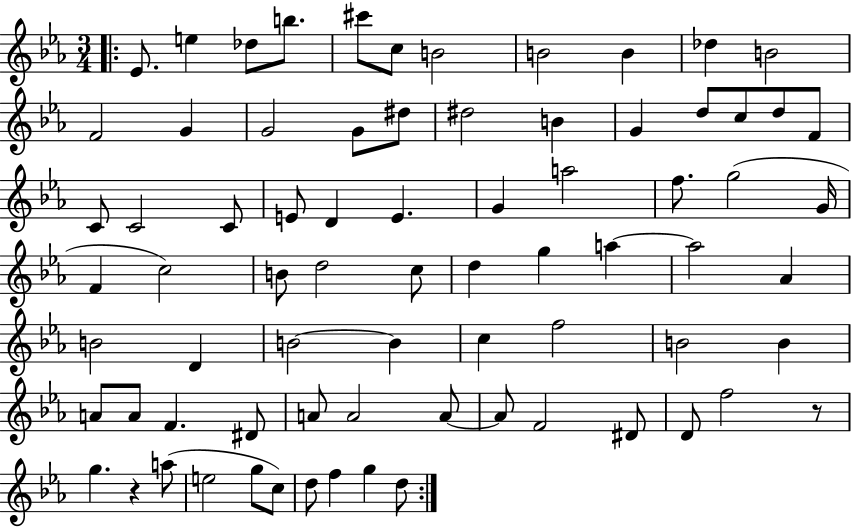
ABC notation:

X:1
T:
M:3/4
L:1/8
K:Eb
|: E3/2 =e2 _d =b3/2 | ^c' =c =B4 | =B4 =B2 | _d2 =B4 |
F4 G2 | G4 G ^d | ^d4 =B2 | G2 d c d F |
C C4 C | =E D2 =E3 | G2 =a4 | f3/2 (g4 G/2 |
F2 c4) | =B d4 c | d2 g2 =a2- | =a4 _A2 |
=B4 D2 | =B4- =B2 | c2 f4 | =B4 =B2 |
=A =A F3 ^D | =A =A4 =A- | =A F4 ^D | D f4 z |
g3 z2 (=a | =e4 g c) | d f2 g2 d :|